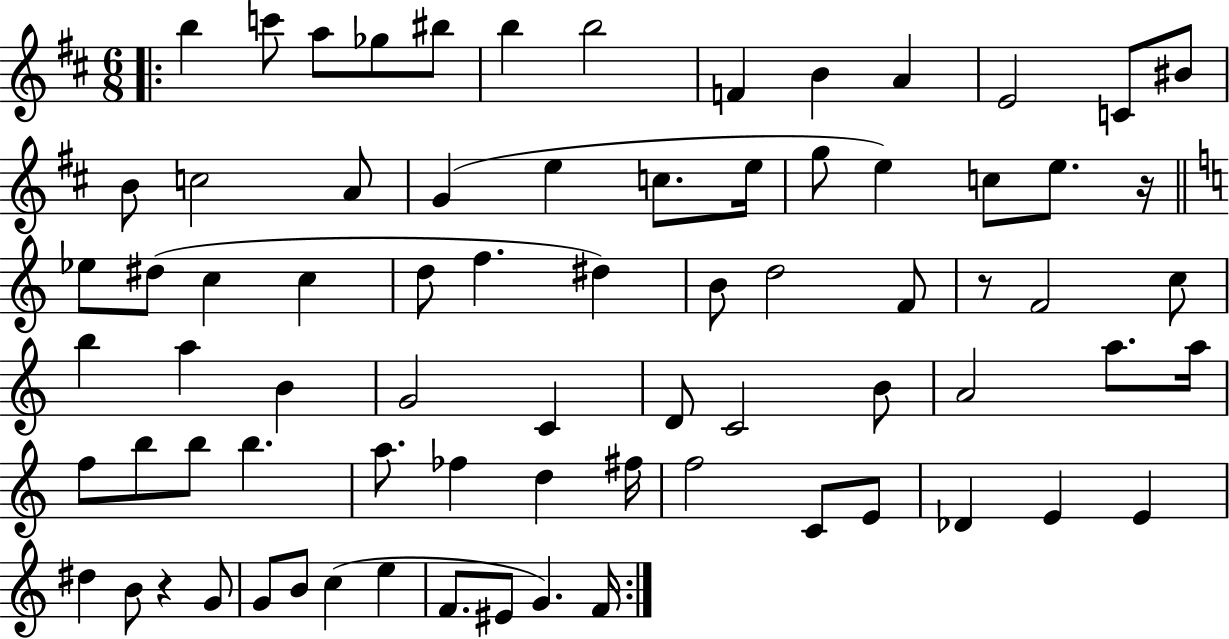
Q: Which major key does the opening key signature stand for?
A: D major